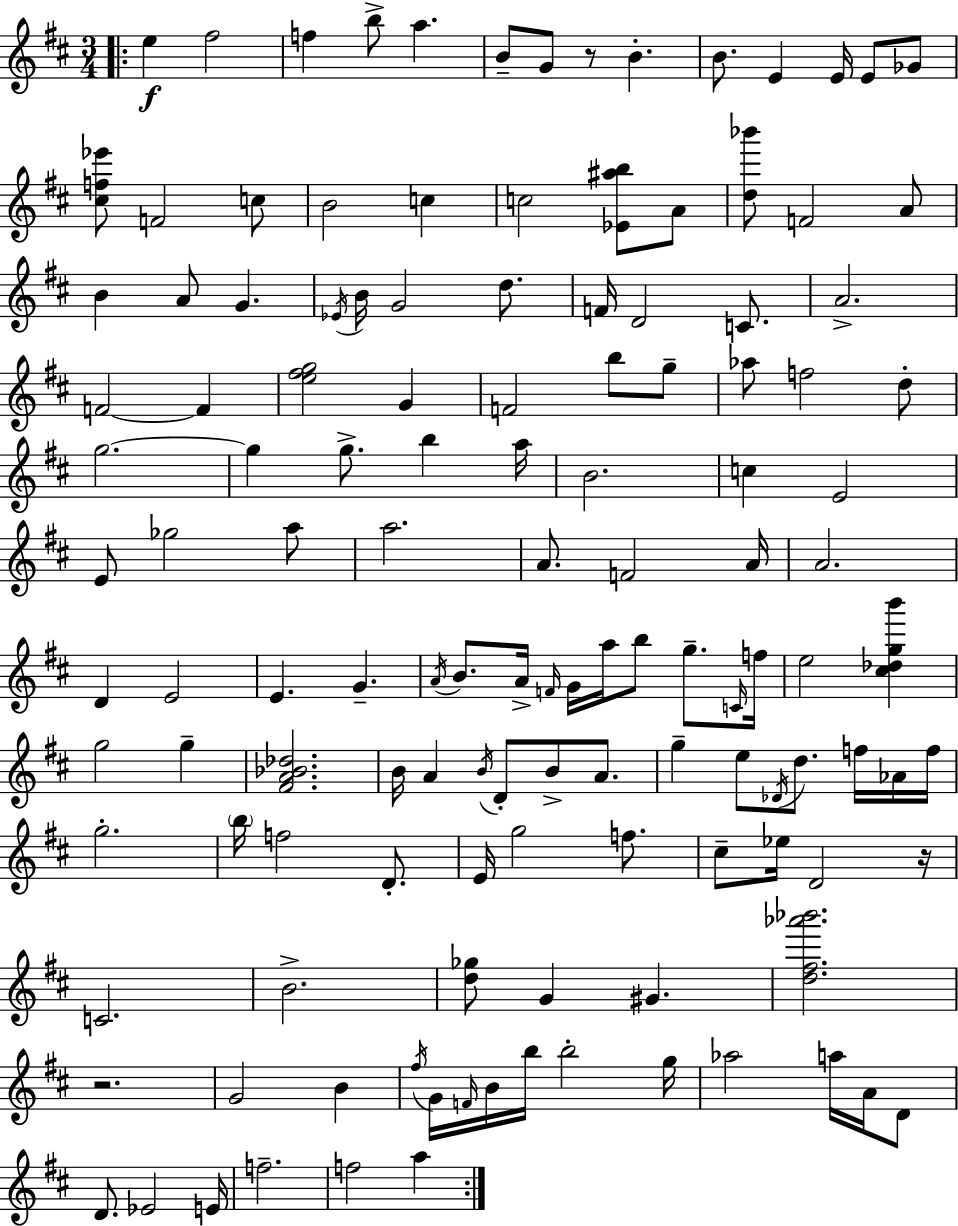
E5/q F#5/h F5/q B5/e A5/q. B4/e G4/e R/e B4/q. B4/e. E4/q E4/s E4/e Gb4/e [C#5,F5,Eb6]/e F4/h C5/e B4/h C5/q C5/h [Eb4,A#5,B5]/e A4/e [D5,Bb6]/e F4/h A4/e B4/q A4/e G4/q. {Eb4/s} B4/s G4/h D5/e. F4/s D4/h C4/e. A4/h. F4/h F4/q [E5,F#5,G5]/h G4/q F4/h B5/e G5/e Ab5/e F5/h D5/e G5/h. G5/q G5/e. B5/q A5/s B4/h. C5/q E4/h E4/e Gb5/h A5/e A5/h. A4/e. F4/h A4/s A4/h. D4/q E4/h E4/q. G4/q. {A4/s} B4/e. A4/s {F4/s} G4/s A5/s B5/e G5/e. {C4/s} F5/s E5/h [C#5,Db5,G5,B6]/q G5/h G5/q [F#4,A4,Bb4,Db5]/h. B4/s A4/q {B4/s} D4/e B4/e A4/e. G5/q E5/e {Db4/s} D5/e. F5/s Ab4/s F5/s G5/h. B5/s F5/h D4/e. E4/s G5/h F5/e. C#5/e Eb5/s D4/h R/s C4/h. B4/h. [D5,Gb5]/e G4/q G#4/q. [D5,F#5,Ab6,Bb6]/h. R/h. G4/h B4/q {F#5/s} G4/s {F4/s} B4/s B5/s B5/h G5/s Ab5/h A5/s A4/s D4/e D4/e. Eb4/h E4/s F5/h. F5/h A5/q